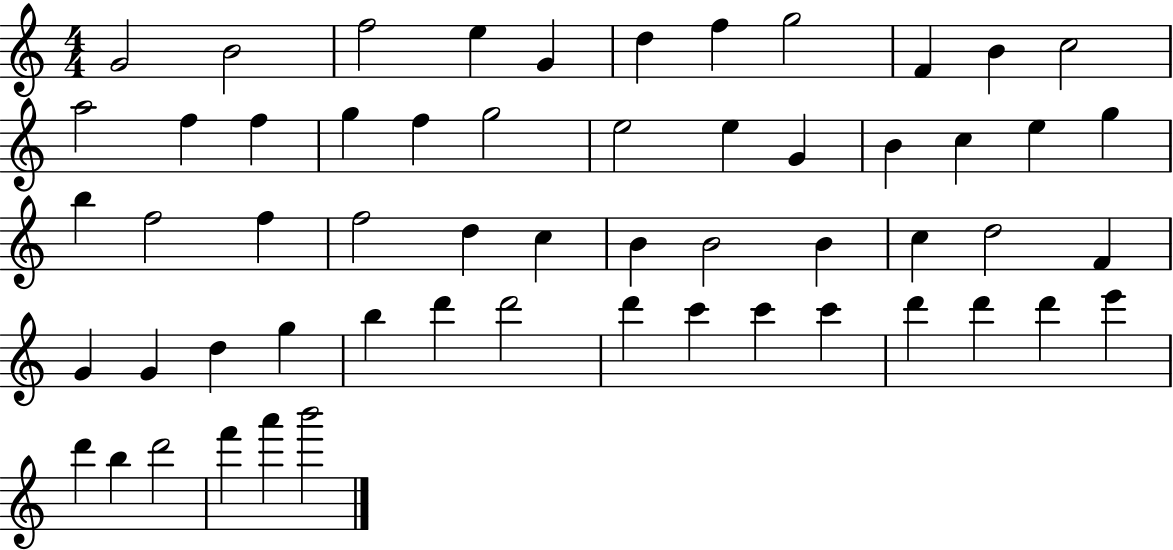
{
  \clef treble
  \numericTimeSignature
  \time 4/4
  \key c \major
  g'2 b'2 | f''2 e''4 g'4 | d''4 f''4 g''2 | f'4 b'4 c''2 | \break a''2 f''4 f''4 | g''4 f''4 g''2 | e''2 e''4 g'4 | b'4 c''4 e''4 g''4 | \break b''4 f''2 f''4 | f''2 d''4 c''4 | b'4 b'2 b'4 | c''4 d''2 f'4 | \break g'4 g'4 d''4 g''4 | b''4 d'''4 d'''2 | d'''4 c'''4 c'''4 c'''4 | d'''4 d'''4 d'''4 e'''4 | \break d'''4 b''4 d'''2 | f'''4 a'''4 b'''2 | \bar "|."
}